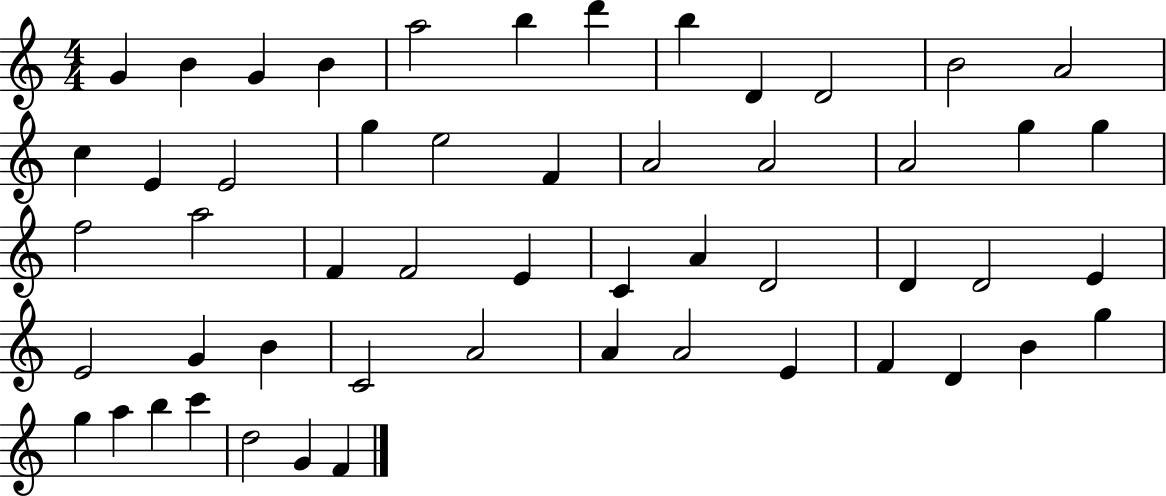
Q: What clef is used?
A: treble